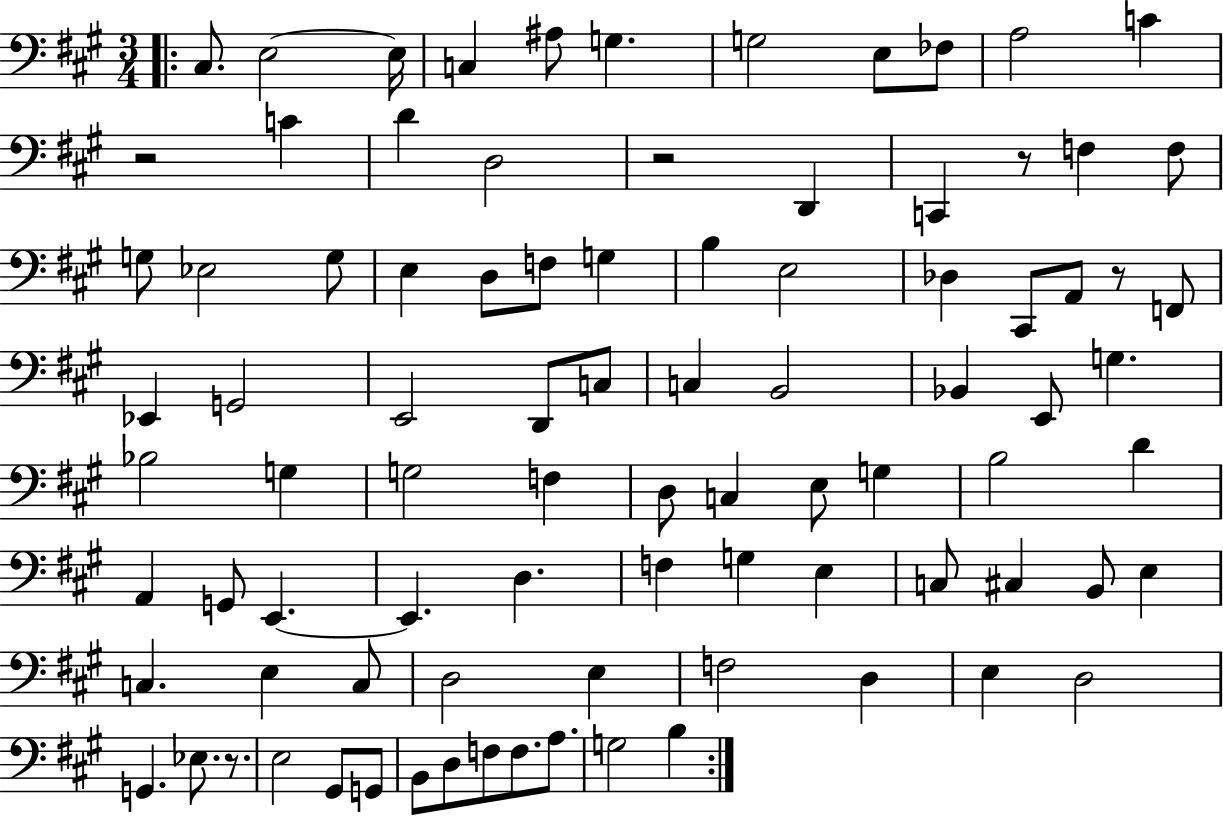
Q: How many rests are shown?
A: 5